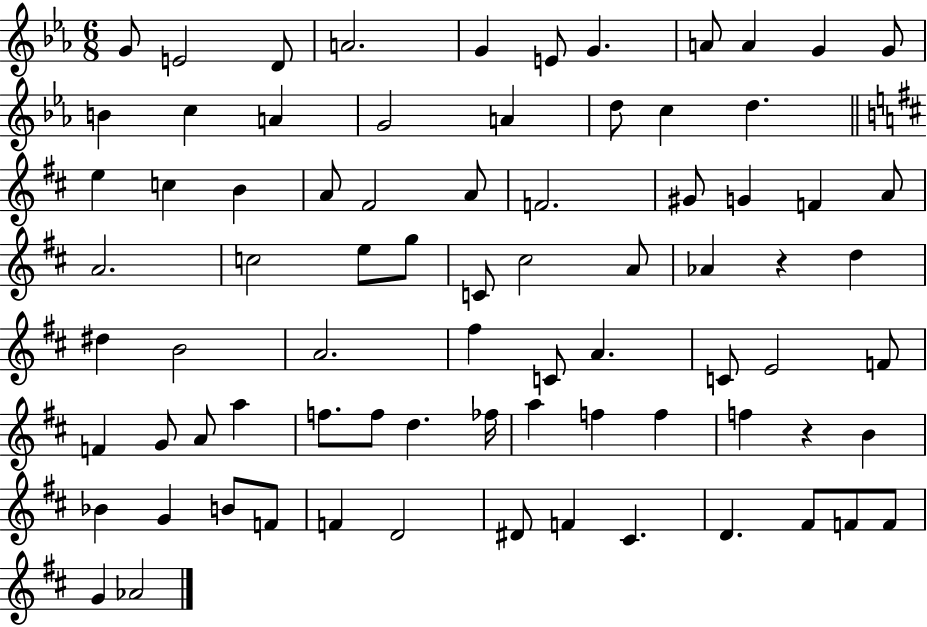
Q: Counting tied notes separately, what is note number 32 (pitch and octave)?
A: C5